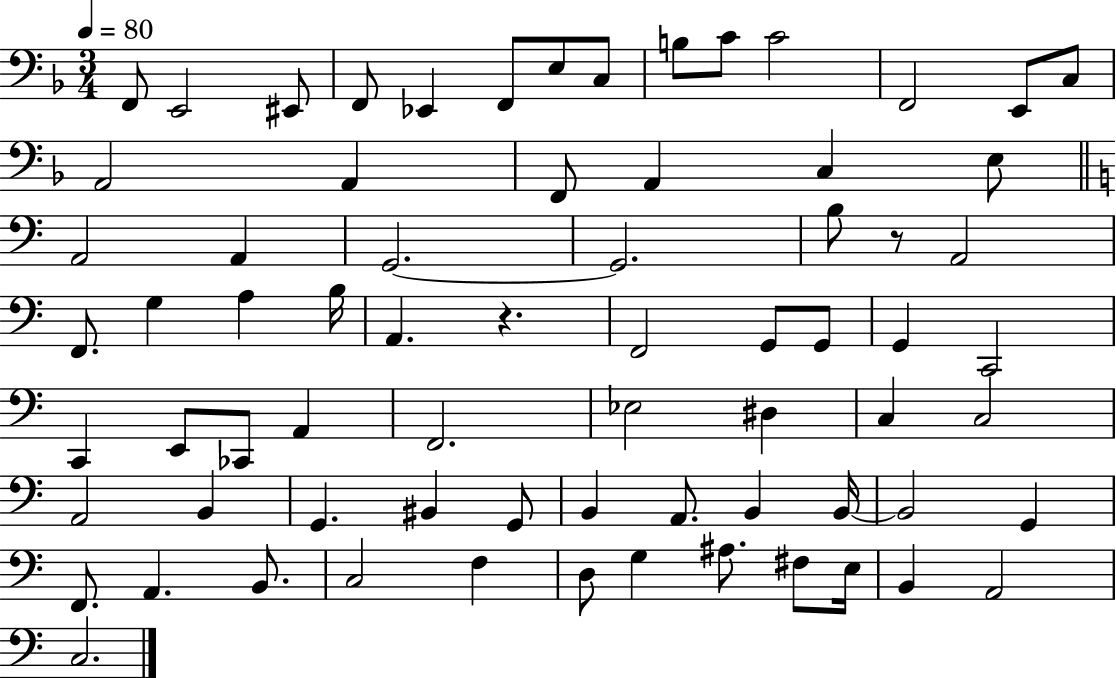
F2/e E2/h E#2/e F2/e Eb2/q F2/e E3/e C3/e B3/e C4/e C4/h F2/h E2/e C3/e A2/h A2/q F2/e A2/q C3/q E3/e A2/h A2/q G2/h. G2/h. B3/e R/e A2/h F2/e. G3/q A3/q B3/s A2/q. R/q. F2/h G2/e G2/e G2/q C2/h C2/q E2/e Cb2/e A2/q F2/h. Eb3/h D#3/q C3/q C3/h A2/h B2/q G2/q. B#2/q G2/e B2/q A2/e. B2/q B2/s B2/h G2/q F2/e. A2/q. B2/e. C3/h F3/q D3/e G3/q A#3/e. F#3/e E3/s B2/q A2/h C3/h.